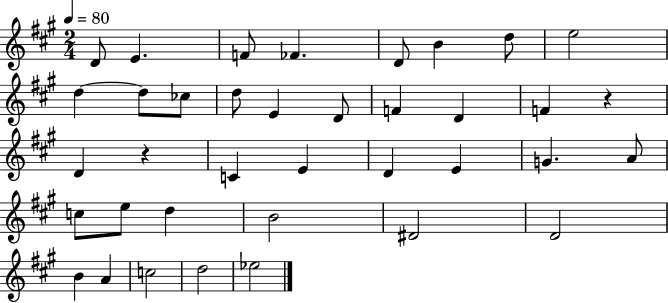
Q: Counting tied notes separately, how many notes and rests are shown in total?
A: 37